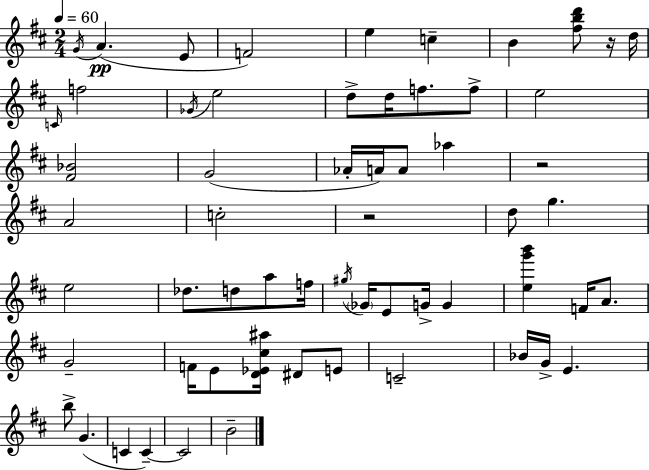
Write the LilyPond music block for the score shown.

{
  \clef treble
  \numericTimeSignature
  \time 2/4
  \key d \major
  \tempo 4 = 60
  \acciaccatura { g'16 }\pp a'4.( e'8 | f'2) | e''4 c''4-- | b'4 <fis'' b'' d'''>8 r16 d''16 | \break \grace { c'16 } f''2 | \acciaccatura { ges'16 } e''2 | d''8-> d''16 f''8. f''8-> | e''2 | \break <fis' bes'>2 | g'2( | aes'16-. a'16) a'8 aes''4 | r2 | \break a'2 | c''2-. | r2 | d''8 g''4. | \break e''2 | des''8. d''8 a''8 f''16 | \acciaccatura { gis''16 } \parenthesize ges'16 e'8 g'16-> g'4 | <e'' g''' b'''>4 f'16 a'8. | \break g'2-- | f'16 e'8 <d' ees' cis'' ais''>16 dis'8 e'8 | c'2-- | bes'16 g'16-> e'4. | \break b''8-> g'4.( | c'4 c'4--~) | c'2 | b'2-- | \break \bar "|."
}